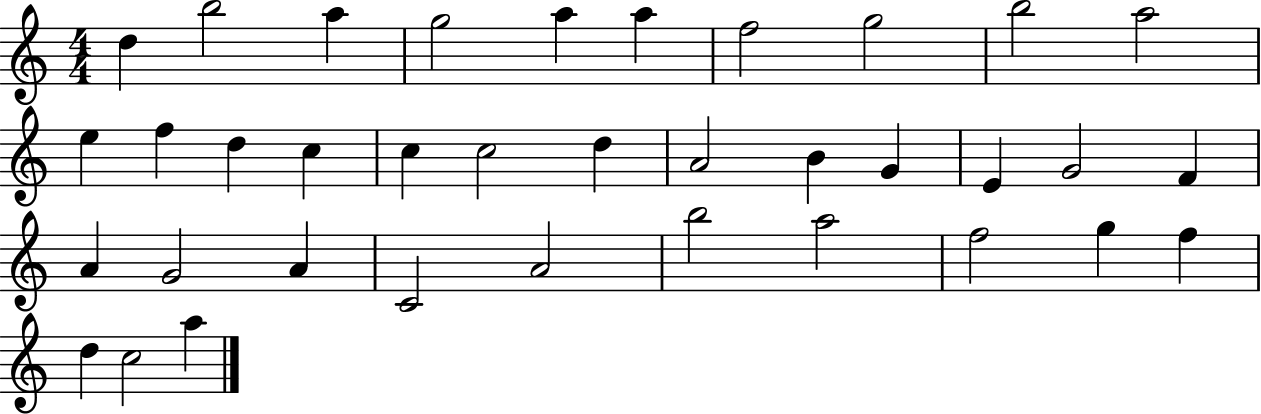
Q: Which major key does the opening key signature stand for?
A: C major